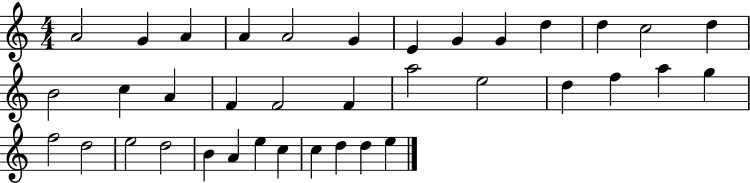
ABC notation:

X:1
T:
M:4/4
L:1/8
K:C
A4 G2 A2 | A2 A4 G2 | E2 G2 G2 d2 | d2 c4 d2 |
B4 c2 A2 | F2 F4 F2 | a4 e4 | d2 f2 a2 g2 |
f4 d4 | e4 d4 | B2 A2 e2 c2 | c2 d2 d2 e2 |]